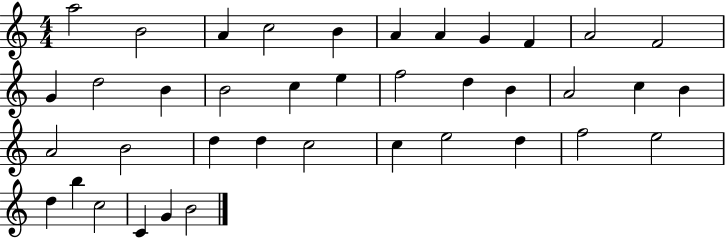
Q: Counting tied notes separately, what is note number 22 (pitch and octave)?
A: C5